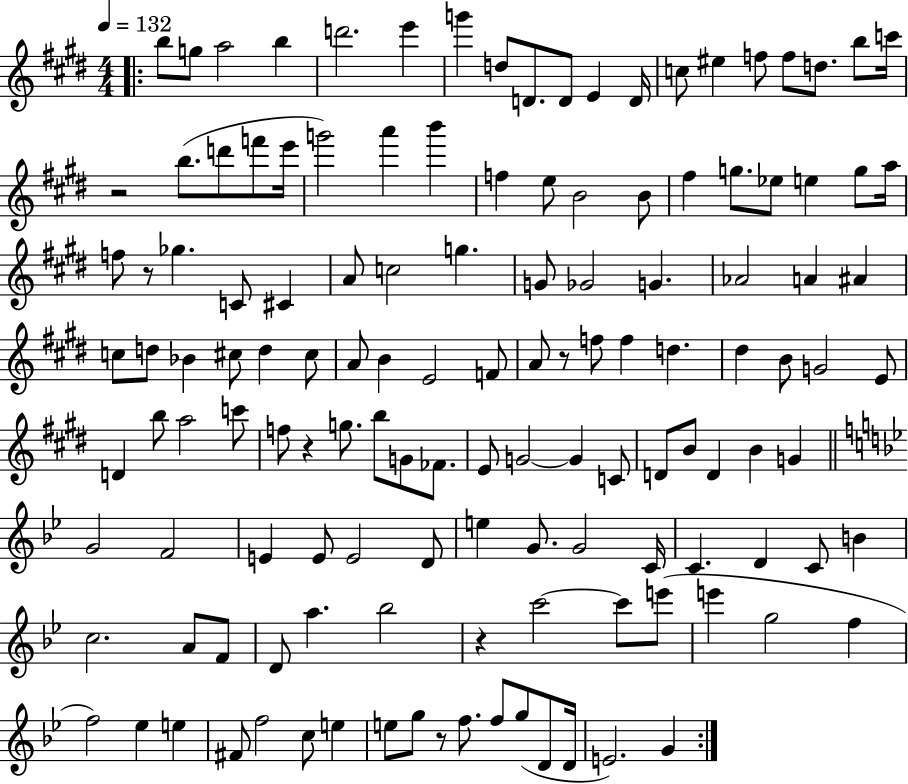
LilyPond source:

{
  \clef treble
  \numericTimeSignature
  \time 4/4
  \key e \major
  \tempo 4 = 132
  \repeat volta 2 { \bar ".|:" b''8 g''8 a''2 b''4 | d'''2. e'''4 | g'''4 d''8 d'8. d'8 e'4 d'16 | c''8 eis''4 f''8 f''8 d''8. b''8 c'''16 | \break r2 b''8.( d'''8 f'''8 e'''16 | g'''2) a'''4 b'''4 | f''4 e''8 b'2 b'8 | fis''4 g''8. ees''8 e''4 g''8 a''16 | \break f''8 r8 ges''4. c'8 cis'4 | a'8 c''2 g''4. | g'8 ges'2 g'4. | aes'2 a'4 ais'4 | \break c''8 d''8 bes'4 cis''8 d''4 cis''8 | a'8 b'4 e'2 f'8 | a'8 r8 f''8 f''4 d''4. | dis''4 b'8 g'2 e'8 | \break d'4 b''8 a''2 c'''8 | f''8 r4 g''8. b''8 g'8 fes'8. | e'8 g'2~ g'4 c'8 | d'8 b'8 d'4 b'4 g'4 | \break \bar "||" \break \key bes \major g'2 f'2 | e'4 e'8 e'2 d'8 | e''4 g'8. g'2 c'16 | c'4. d'4 c'8 b'4 | \break c''2. a'8 f'8 | d'8 a''4. bes''2 | r4 c'''2~ c'''8 e'''8( | e'''4 g''2 f''4 | \break f''2) ees''4 e''4 | fis'8 f''2 c''8 e''4 | e''8 g''8 r8 f''8. f''8 g''8( d'8 d'16 | e'2.) g'4 | \break }
}